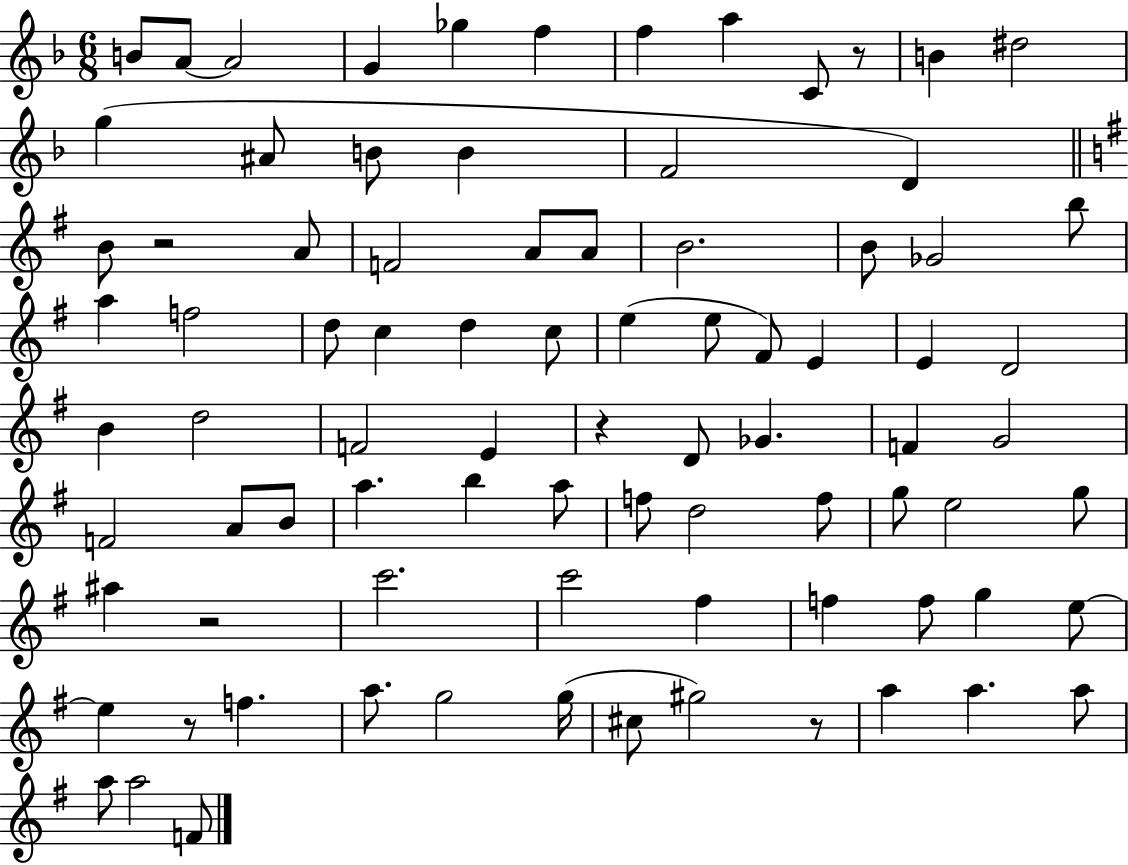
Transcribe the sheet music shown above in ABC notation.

X:1
T:
M:6/8
L:1/8
K:F
=B A- A4 | G2 _g2 f2 | f2 a2 C z | =B2 ^d4 |
(g2 ^A =B =B2 | F4 D2) ||
K:G
B z4 A | =F4 A A | B6 | B _G4 b |
a2 =f4 | d c2 d2 c | (e2 e F) E2 | E2 D4 |
B2 d4 | =F4 E2 | z2 D _G3 | =F2 G4 |
=F4 A B | a3 b2 a | =f d4 =f | g e4 g |
^a2 z4 | c'6 | c'4 f2 | =f2 =f g2 e- |
e2 z =f3 | a3/2 g4 (g/2 | ^c ^g4) z | a2 a3 a |
a a4 =F |]